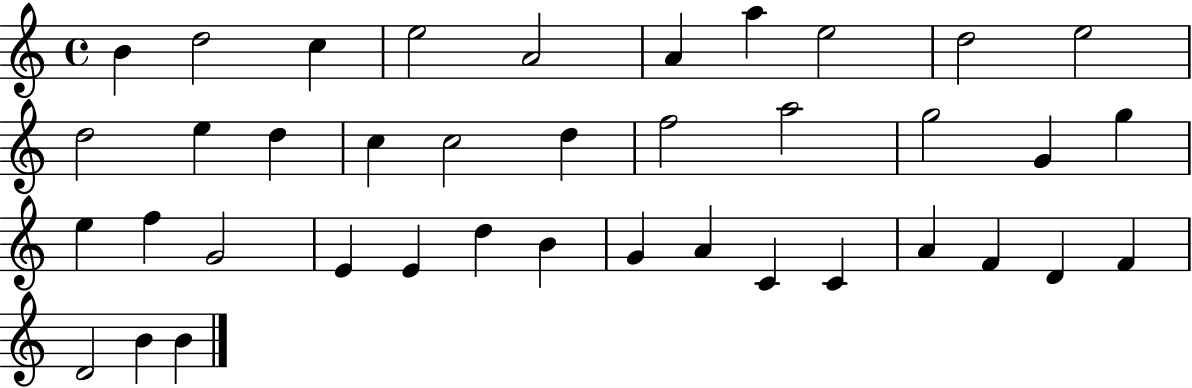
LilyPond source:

{
  \clef treble
  \time 4/4
  \defaultTimeSignature
  \key c \major
  b'4 d''2 c''4 | e''2 a'2 | a'4 a''4 e''2 | d''2 e''2 | \break d''2 e''4 d''4 | c''4 c''2 d''4 | f''2 a''2 | g''2 g'4 g''4 | \break e''4 f''4 g'2 | e'4 e'4 d''4 b'4 | g'4 a'4 c'4 c'4 | a'4 f'4 d'4 f'4 | \break d'2 b'4 b'4 | \bar "|."
}